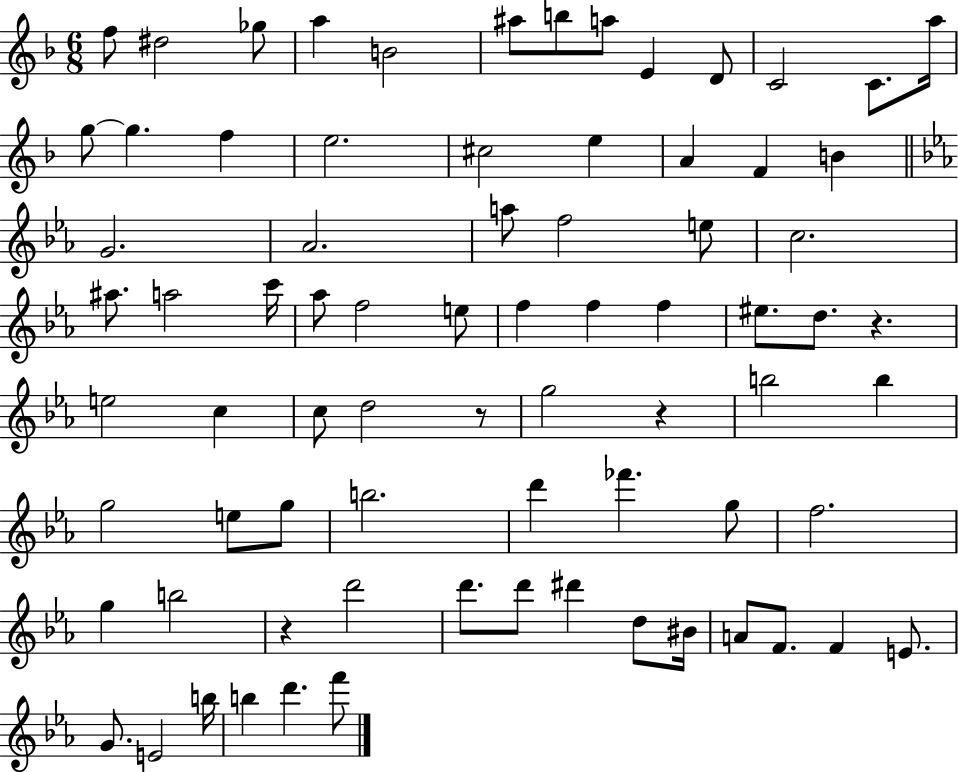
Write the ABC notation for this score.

X:1
T:
M:6/8
L:1/8
K:F
f ^d4 _g | a2 =B4 | ^a =b =a E2 D | C4 C3/2 a/2 |
g- g3 f2 | e6 | ^c4 e2 | A2 F2 =B2 ||
K:Eb
G6 | A6 | =a f4 =e | c6 |
^a3/2 =a4 c'/2 | a f4 =e | f2 f2 f2 | ^e3/2 d3/2 z3 |
=e4 c2 | c d4 z | g4 z2 | =b4 =b2 |
g4 =e g | =b6 | d'2 _f'3 g | f6 |
g2 =b4 | z2 d'4 | d'3/2 d' ^d'2 =d ^B/2 | =A F3/2 F2 =E3/2 |
G3/2 =E4 =b/2 | =b2 d'3 f' |]